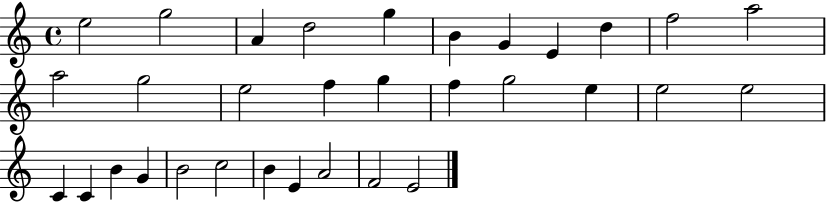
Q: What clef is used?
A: treble